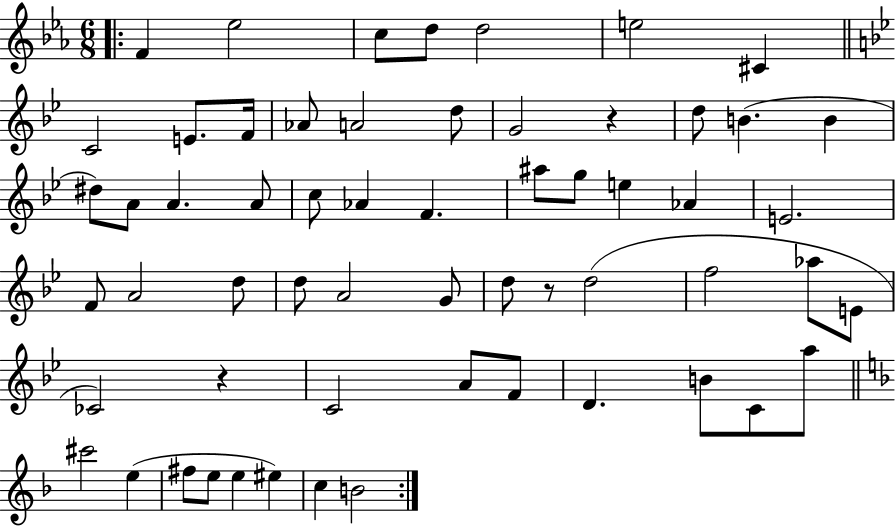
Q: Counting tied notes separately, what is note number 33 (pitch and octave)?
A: D5